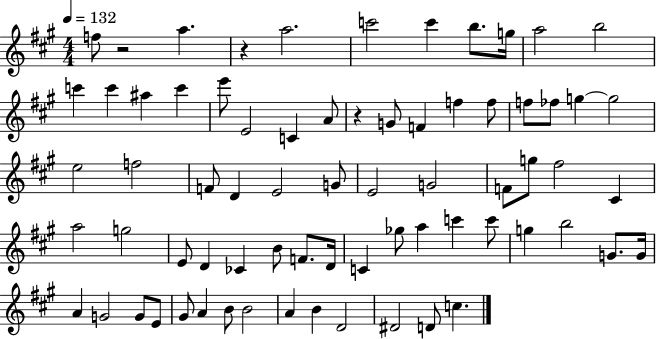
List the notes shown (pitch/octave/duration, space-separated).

F5/e R/h A5/q. R/q A5/h. C6/h C6/q B5/e. G5/s A5/h B5/h C6/q C6/q A#5/q C6/q E6/e E4/h C4/q A4/e R/q G4/e F4/q F5/q F5/e F5/e Fb5/e G5/q G5/h E5/h F5/h F4/e D4/q E4/h G4/e E4/h G4/h F4/e G5/e F#5/h C#4/q A5/h G5/h E4/e D4/q Cb4/q B4/e F4/e. D4/s C4/q Gb5/e A5/q C6/q C6/e G5/q B5/h G4/e. G4/s A4/q G4/h G4/e E4/e G#4/e A4/q B4/e B4/h A4/q B4/q D4/h D#4/h D4/e C5/q.